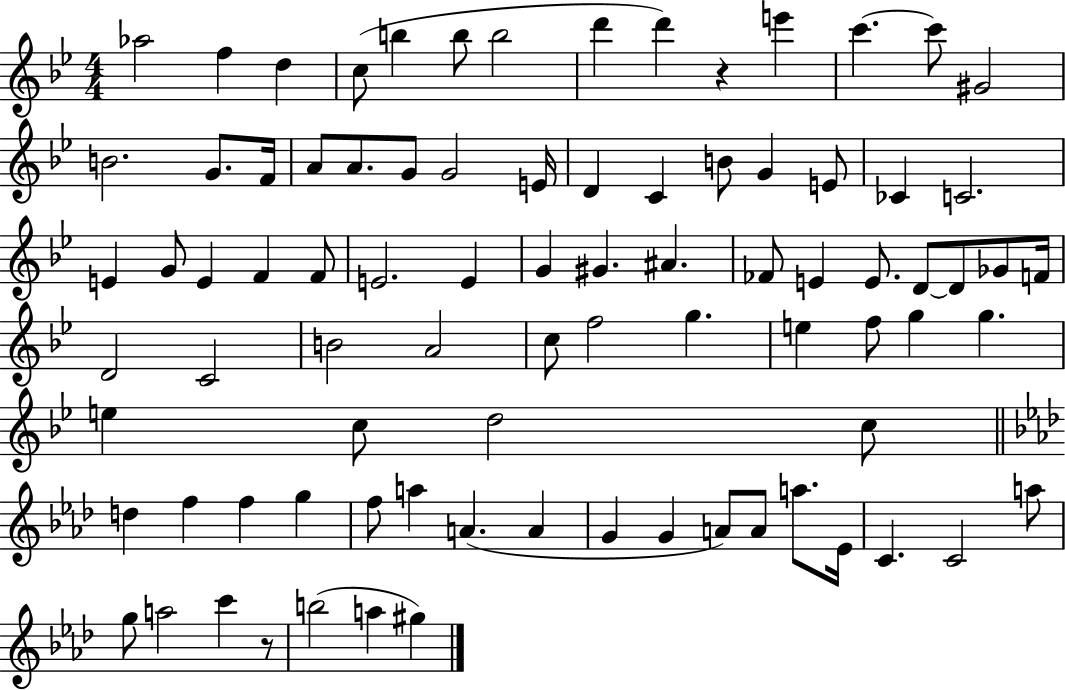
{
  \clef treble
  \numericTimeSignature
  \time 4/4
  \key bes \major
  aes''2 f''4 d''4 | c''8( b''4 b''8 b''2 | d'''4 d'''4) r4 e'''4 | c'''4.~ c'''8 gis'2 | \break b'2. g'8. f'16 | a'8 a'8. g'8 g'2 e'16 | d'4 c'4 b'8 g'4 e'8 | ces'4 c'2. | \break e'4 g'8 e'4 f'4 f'8 | e'2. e'4 | g'4 gis'4. ais'4. | fes'8 e'4 e'8. d'8~ d'8 ges'8 f'16 | \break d'2 c'2 | b'2 a'2 | c''8 f''2 g''4. | e''4 f''8 g''4 g''4. | \break e''4 c''8 d''2 c''8 | \bar "||" \break \key aes \major d''4 f''4 f''4 g''4 | f''8 a''4 a'4.( a'4 | g'4 g'4 a'8) a'8 a''8. ees'16 | c'4. c'2 a''8 | \break g''8 a''2 c'''4 r8 | b''2( a''4 gis''4) | \bar "|."
}